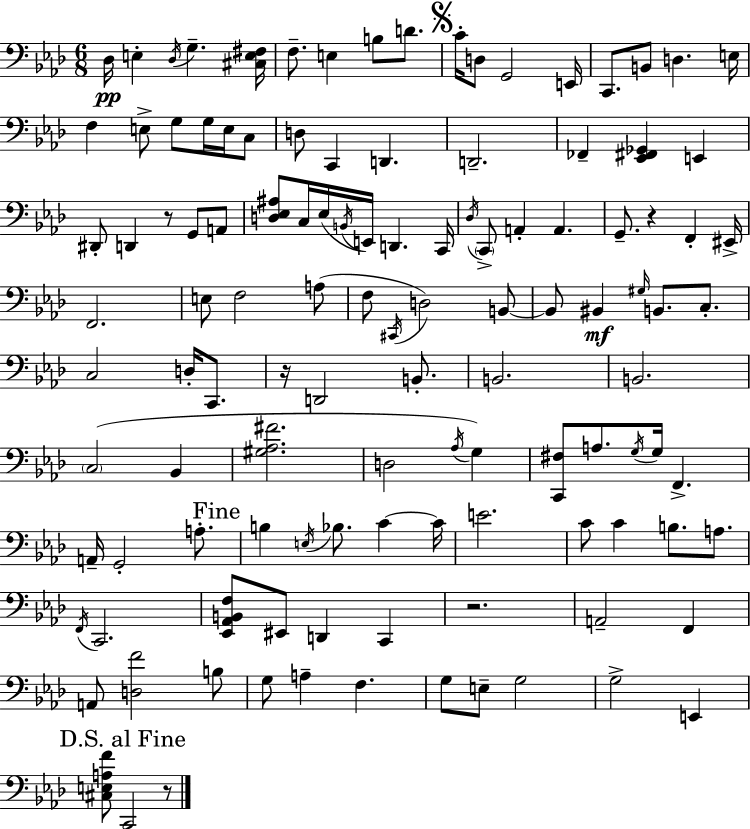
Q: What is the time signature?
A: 6/8